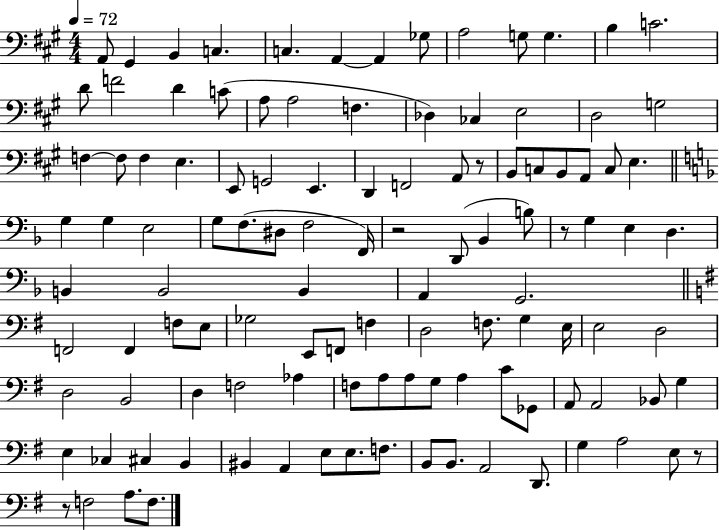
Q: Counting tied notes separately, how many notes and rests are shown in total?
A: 114